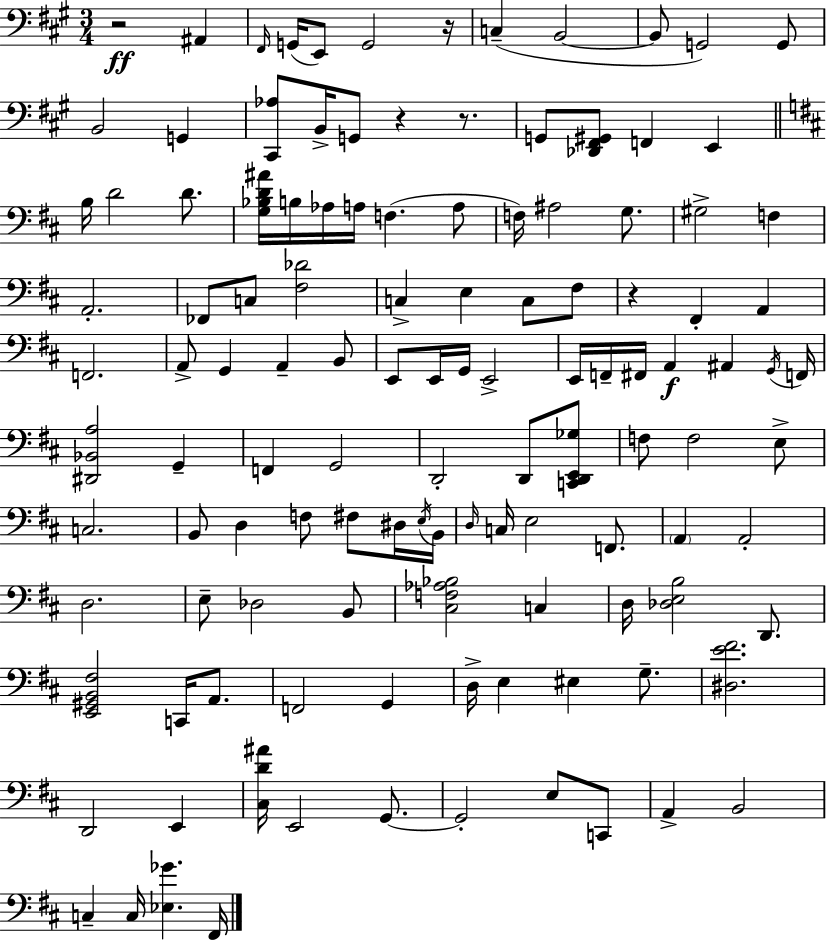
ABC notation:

X:1
T:
M:3/4
L:1/8
K:A clef=bass
!ff!z4 ^A,,2 | {F,,/2} (=G,,/2 E,,) =G,,4 z/2 | (!tenuto!=C,2 B,,4- | B,, =G,,4) =G,, |
B,,4 =G,,2 | [C,,_A,] !accent!B,,/2 =G,, z2 z3/2 | =G,, [_D,,F,,^G,,] =F,,2 E,,2 ||
K:D clef=bass
B,/2 D4 D3/2 | [G,_B,D^A]/2 =B,/2 _A,/2 =A,/2 (=F,3 =A, | =F,/2) ^A,4 G,3/2 | !accent!^G,4 =F,2 |
.A,,6 | _F,, =C, [^F,_D]4 | !accent!=C,2 E,2 =C, F, | z2 .F,,2 A,,2 |
=F,,6 | !accent!A,, G,,2 !tenuto!A,,2 B,, | E,, E,,/2 G,,/2 !accent!E,,4 | E,,/2 !tenuto!=F,,/2 ^F,,/2 !f!A,,2 ^A,,2 {/G,,/2} =F,,/2 |
[^D,,_B,,A,]4 !tenuto!G,,2 | =F,,2 G,,4 | .D,,4 D,, [=C,,D,,E,,_G,] | =F, =F,4 !accent!E, |
=C,6 | B,, D,2 =F, ^F, ^D,/2 {/E,/2} B,,/2 | {D,/2} =C,/2 E,4 =F,,3/2 | A,,2 .A,,4 |
D,6 | !tenuto!E, _D,4 B,, | [C,=F,_A,_B,]4 =C,2 | D,/2 [_D,E,B,]4 =D,,3/2 |
[E,,^G,,B,,F,]4 =C,,/2 A,,3/2 | =F,,4 G,,2 | !accent!D,/2 E,2 ^E,2 !tenuto!G,3/2 | [^D,EF]6 |
D,,4 E,,2 | [C,D^A]/2 E,,4 G,,3/2- | .G,,4 E, =C,, | !accent!A,,2 B,,4 |
!tenuto!=C,2 =C,/2 [_E,_G]3 F,,/2 |]